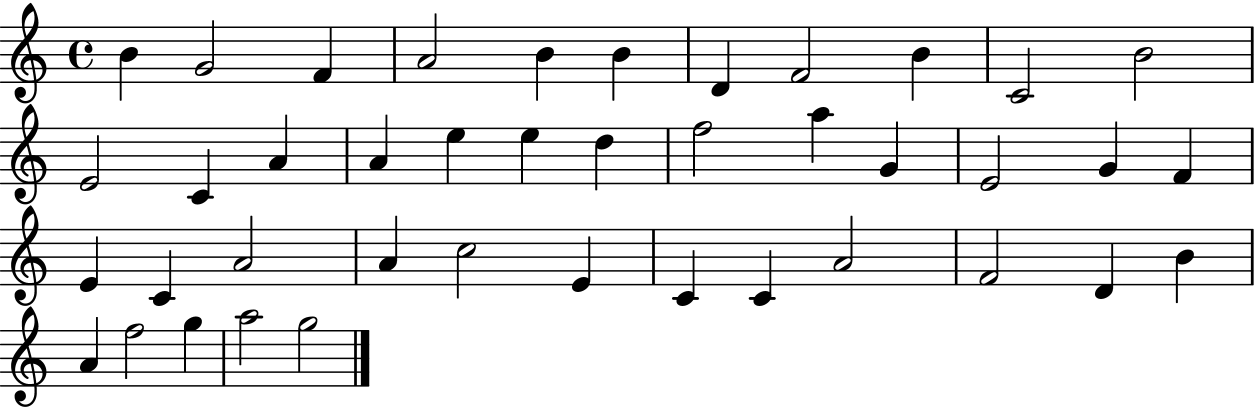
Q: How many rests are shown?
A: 0